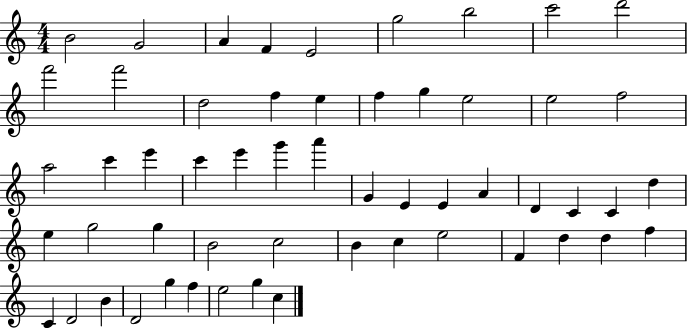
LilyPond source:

{
  \clef treble
  \numericTimeSignature
  \time 4/4
  \key c \major
  b'2 g'2 | a'4 f'4 e'2 | g''2 b''2 | c'''2 d'''2 | \break f'''2 f'''2 | d''2 f''4 e''4 | f''4 g''4 e''2 | e''2 f''2 | \break a''2 c'''4 e'''4 | c'''4 e'''4 g'''4 a'''4 | g'4 e'4 e'4 a'4 | d'4 c'4 c'4 d''4 | \break e''4 g''2 g''4 | b'2 c''2 | b'4 c''4 e''2 | f'4 d''4 d''4 f''4 | \break c'4 d'2 b'4 | d'2 g''4 f''4 | e''2 g''4 c''4 | \bar "|."
}